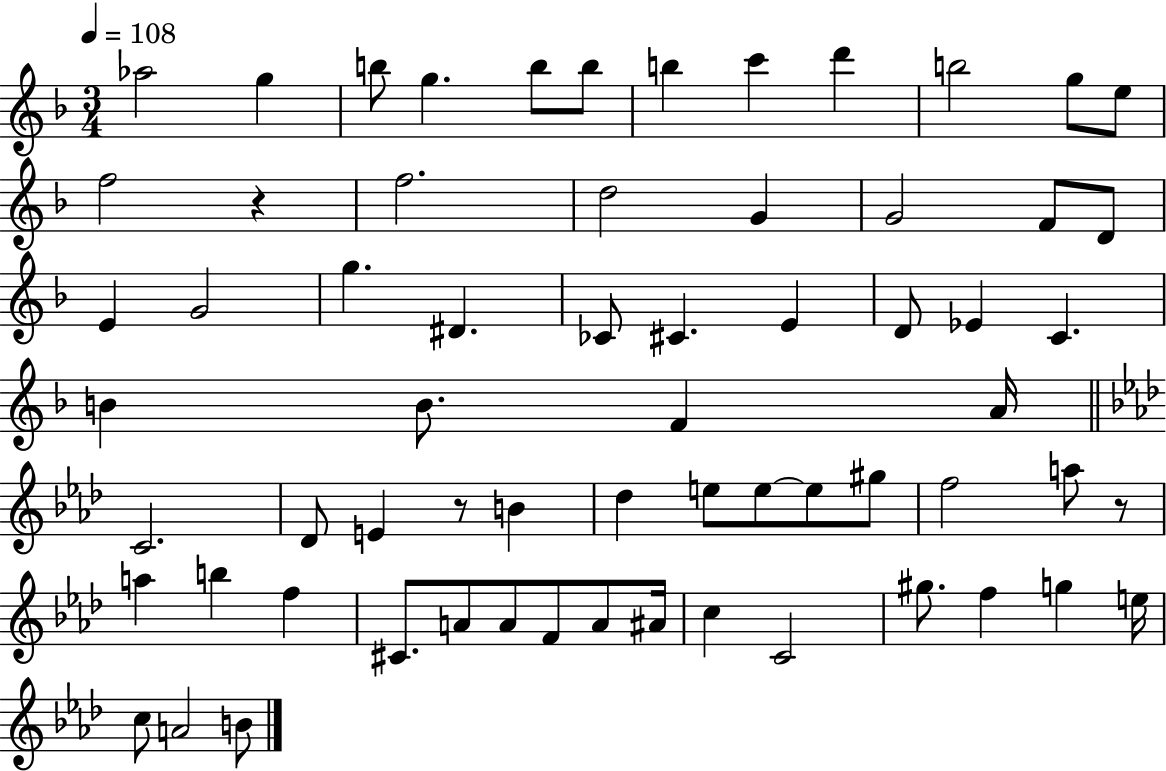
X:1
T:
M:3/4
L:1/8
Q:1/4=108
K:F
_a4 g2 | =b g3 =b =b | =b2 c'2 d'2 | =b4 g e |
f4 z2 | f6 | d4 G2 | G4 F D |
E2 G4 | g3 ^D3 | _C ^C3 E2 | D _E2 C3 |
=B2 =B3/2 F2 A/2 ||
K:Ab
C6 | D =E2 z =B2 | d2 =e =e- =e ^g | f4 =a z |
=a2 =b2 f2 | ^C3/2 =A =A F =A ^A/2 | c2 C4 | ^g3/2 f2 =g2 =e/2 |
c =A4 =B |]